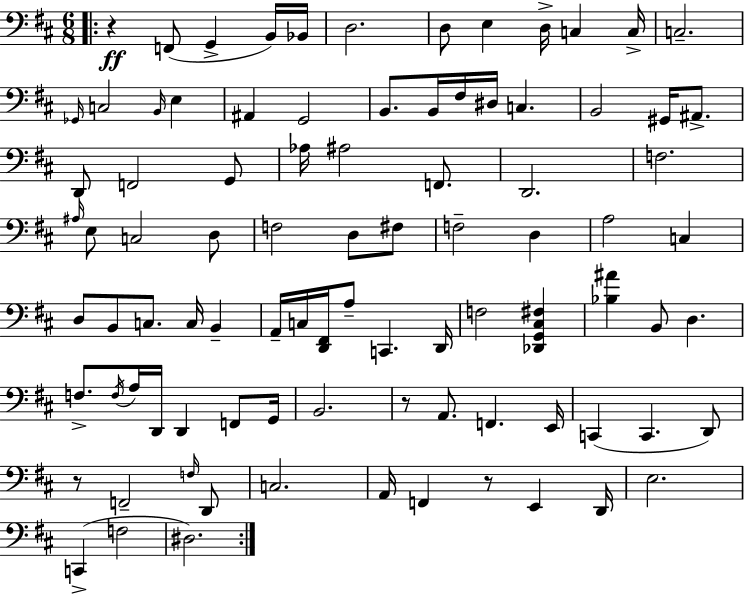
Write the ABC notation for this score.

X:1
T:
M:6/8
L:1/8
K:D clef=bass
|: !ff!z2 (=F,, !accent!G,,2 B,,/2) _B,,/2 | D,6 | D, E,2 !accent!D,/2 =C,2 !accent!=C,/2 | !tenuto!=C,6 |
{_G,,/2} =C,4 {B,,/2} E,2 | ^A,,2 G,,4 | B,,3/2 B,,/2 F,/2 ^D,/2 =C,3 | B,,4 ^G,,/2 !accent!^A,,3/2 |
D,, =F,,4 G,, | _A,/2 ^A,4 =F,,3/2 | D,,6 | =F,6 |
{^A,/2} E, =C,4 D, | =F,4 D, ^F, | !tenuto!=F,4 D,2 | A,4 =C,2 |
D, B,, =C,3/2 =C,/2 !tenuto!B,,2 | !tenuto!A,,/2 =C,/2 [D,,F,,]/2 !tenuto!A, =C,,3 D,,/2 | =F,4 [_D,,G,,C,^F,]2 | [_B,^A]2 =B,, D,3 |
!accent!=F,3/2 {/=F,/2} A,/2 D,,/2 D,,2 =F,, G,,/2 | B,,6 | z A,,3/2 =F,,3 E,,/2 | (=C,,2 =C,,3 D,,) |
z !tenuto!=F,,4 {=F,/2} D,, | =C,6 | A,,/2 =F,,2 z E,,2 D,,/2 | E,6 |
(!accent!=C,,2 =F,4 | ^D,6) :|